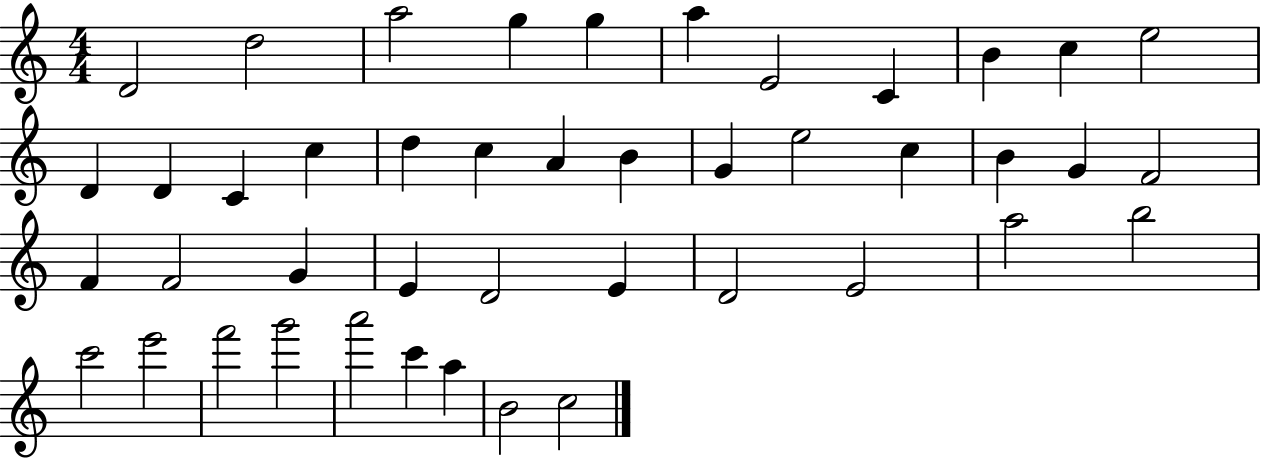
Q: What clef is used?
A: treble